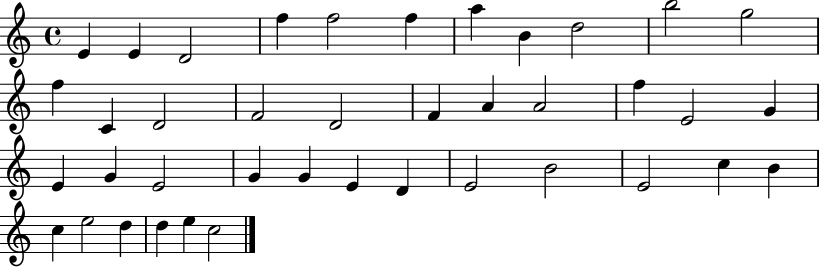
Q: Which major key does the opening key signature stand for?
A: C major